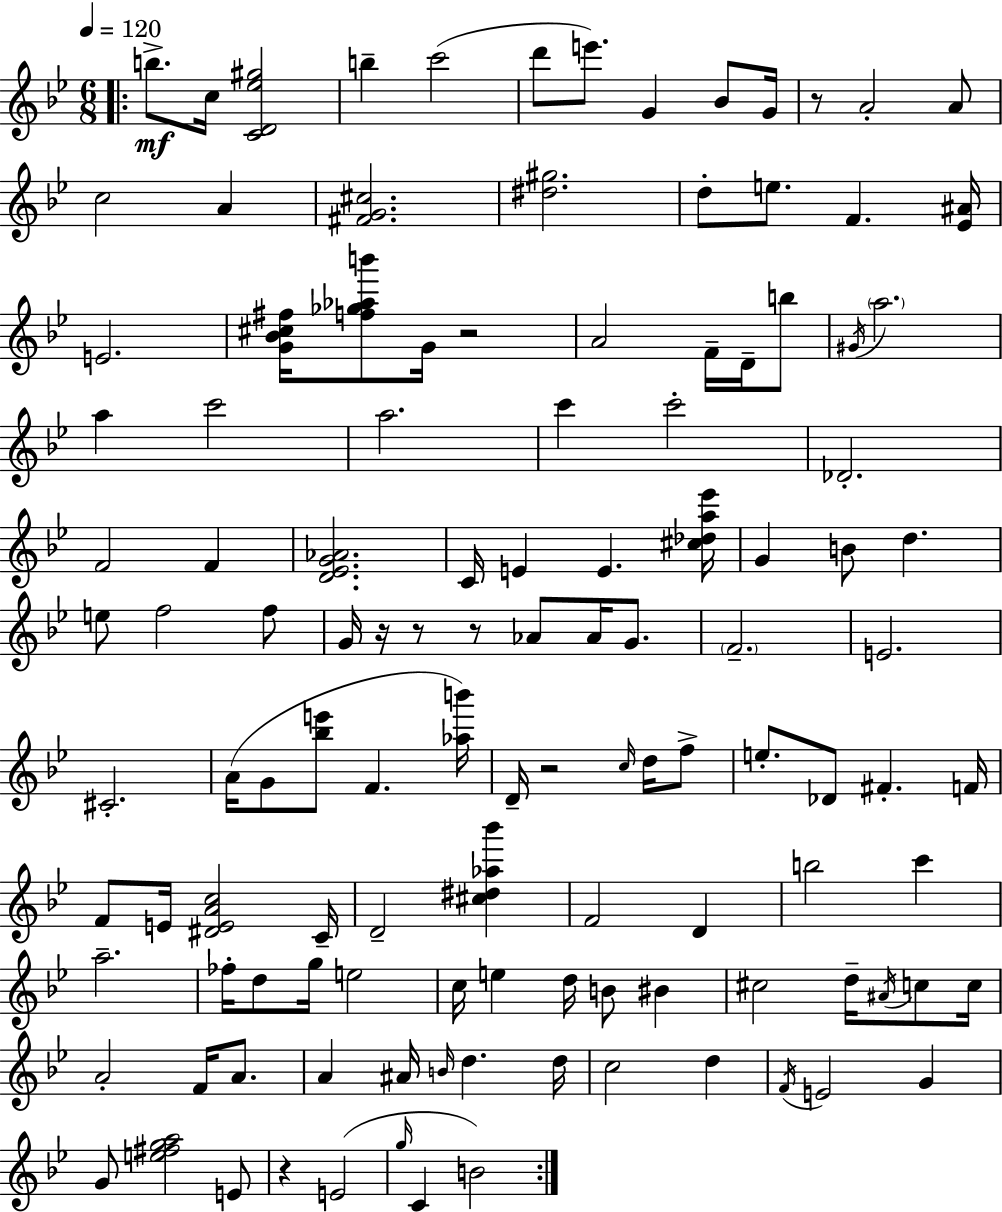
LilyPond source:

{
  \clef treble
  \numericTimeSignature
  \time 6/8
  \key g \minor
  \tempo 4 = 120
  \repeat volta 2 { \bar ".|:" b''8.->\mf c''16 <c' d' ees'' gis''>2 | b''4-- c'''2( | d'''8 e'''8.) g'4 bes'8 g'16 | r8 a'2-. a'8 | \break c''2 a'4 | <fis' g' cis''>2. | <dis'' gis''>2. | d''8-. e''8. f'4. <ees' ais'>16 | \break e'2. | <g' bes' cis'' fis''>16 <f'' ges'' aes'' b'''>8 g'16 r2 | a'2 f'16-- d'16-- b''8 | \acciaccatura { gis'16 } \parenthesize a''2. | \break a''4 c'''2 | a''2. | c'''4 c'''2-. | des'2.-. | \break f'2 f'4 | <d' ees' g' aes'>2. | c'16 e'4 e'4. <cis'' des'' a'' ees'''>16 | g'4 b'8 d''4. | \break e''8 f''2 f''8 | g'16 r16 r8 r8 aes'8 aes'16 g'8. | \parenthesize f'2.-- | e'2. | \break cis'2.-. | a'16( g'8 <bes'' e'''>8 f'4. <aes'' b'''>16) | d'16-- r2 \grace { c''16 } d''16 f''8-> | e''8.-. des'8 fis'4.-. f'16 | \break f'8 e'16 <dis' e' a' c''>2 c'16-- | d'2-- <cis'' dis'' aes'' bes'''>4 | f'2 d'4 | b''2 c'''4 | \break a''2.-- | fes''16-. d''8 g''16 e''2 | c''16 e''4 d''16 b'8 bis'4 | cis''2 d''16-- \acciaccatura { ais'16 } c''8 c''16 | \break a'2-. f'16 a'8. | a'4 ais'16 \grace { b'16 } d''4. d''16 | c''2 d''4 | \acciaccatura { f'16 } e'2 g'4 | \break g'8 <e'' fis'' g'' a''>2 e'8 | r4 e'2( | \grace { g''16 } c'4 b'2) | }
}